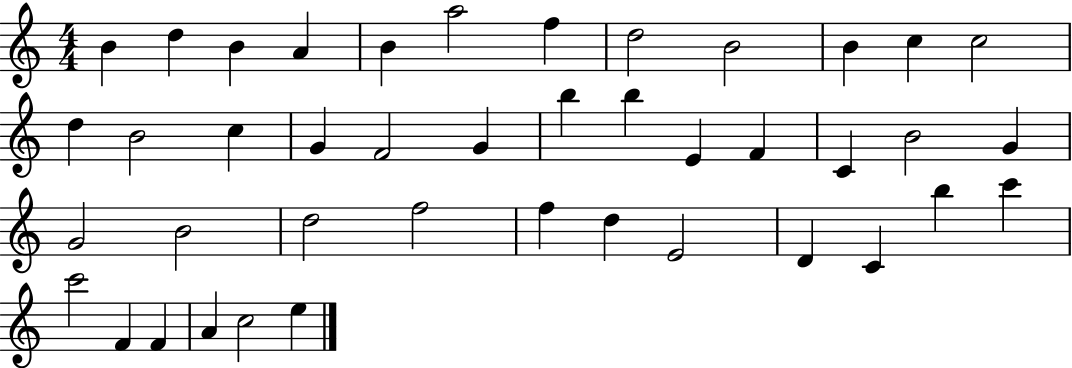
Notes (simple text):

B4/q D5/q B4/q A4/q B4/q A5/h F5/q D5/h B4/h B4/q C5/q C5/h D5/q B4/h C5/q G4/q F4/h G4/q B5/q B5/q E4/q F4/q C4/q B4/h G4/q G4/h B4/h D5/h F5/h F5/q D5/q E4/h D4/q C4/q B5/q C6/q C6/h F4/q F4/q A4/q C5/h E5/q